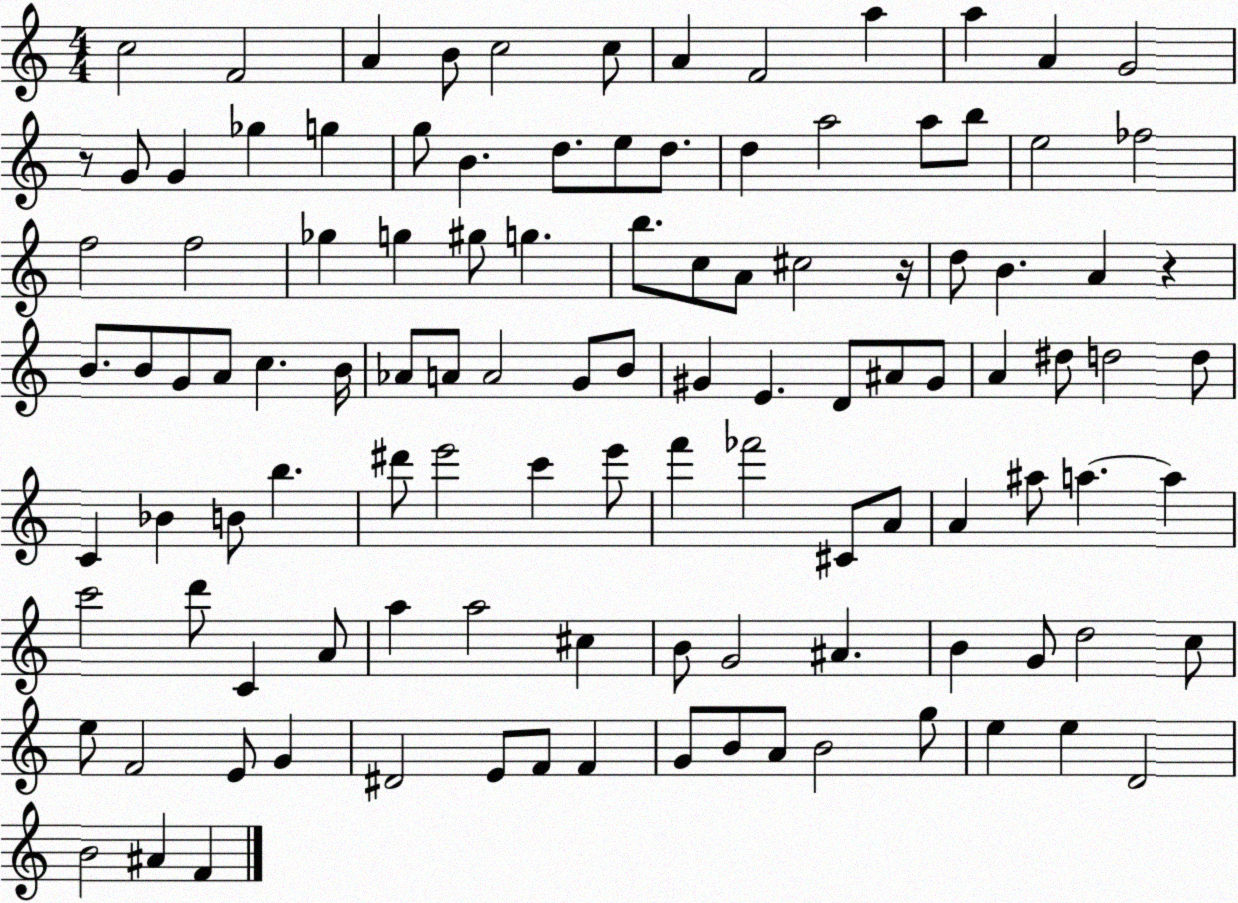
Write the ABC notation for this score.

X:1
T:
M:4/4
L:1/8
K:C
c4 F4 | A2 B c4 c | A2 F4 a2 | a2 A2 G4 |
z G G2 _g2 =g2 | g B3 d3/2 e d3/2 | d2 a4 a b | e4 _f4 |
f4 f4 | _g2 =g2 ^g =g3 | b3/2 c A ^c4 z/2 | d B3 A2 z2 |
B3/2 B G A c3 B/2 | _A =A =A4 G B | ^G2 E3 D ^A ^G | A2 ^d =d4 =d |
C2 _B2 =B =b3 | ^d' e'4 c'2 e' | f'2 _f'4 ^C A | A2 ^a =a3- =a2 |
c'4 d' C2 A | a2 a4 ^c2 | B G4 ^A3 | B2 G d4 c |
e F4 E G2 | ^D4 E F F2 | G B A B4 g | e2 e2 D4 |
B4 ^A2 F2 |]